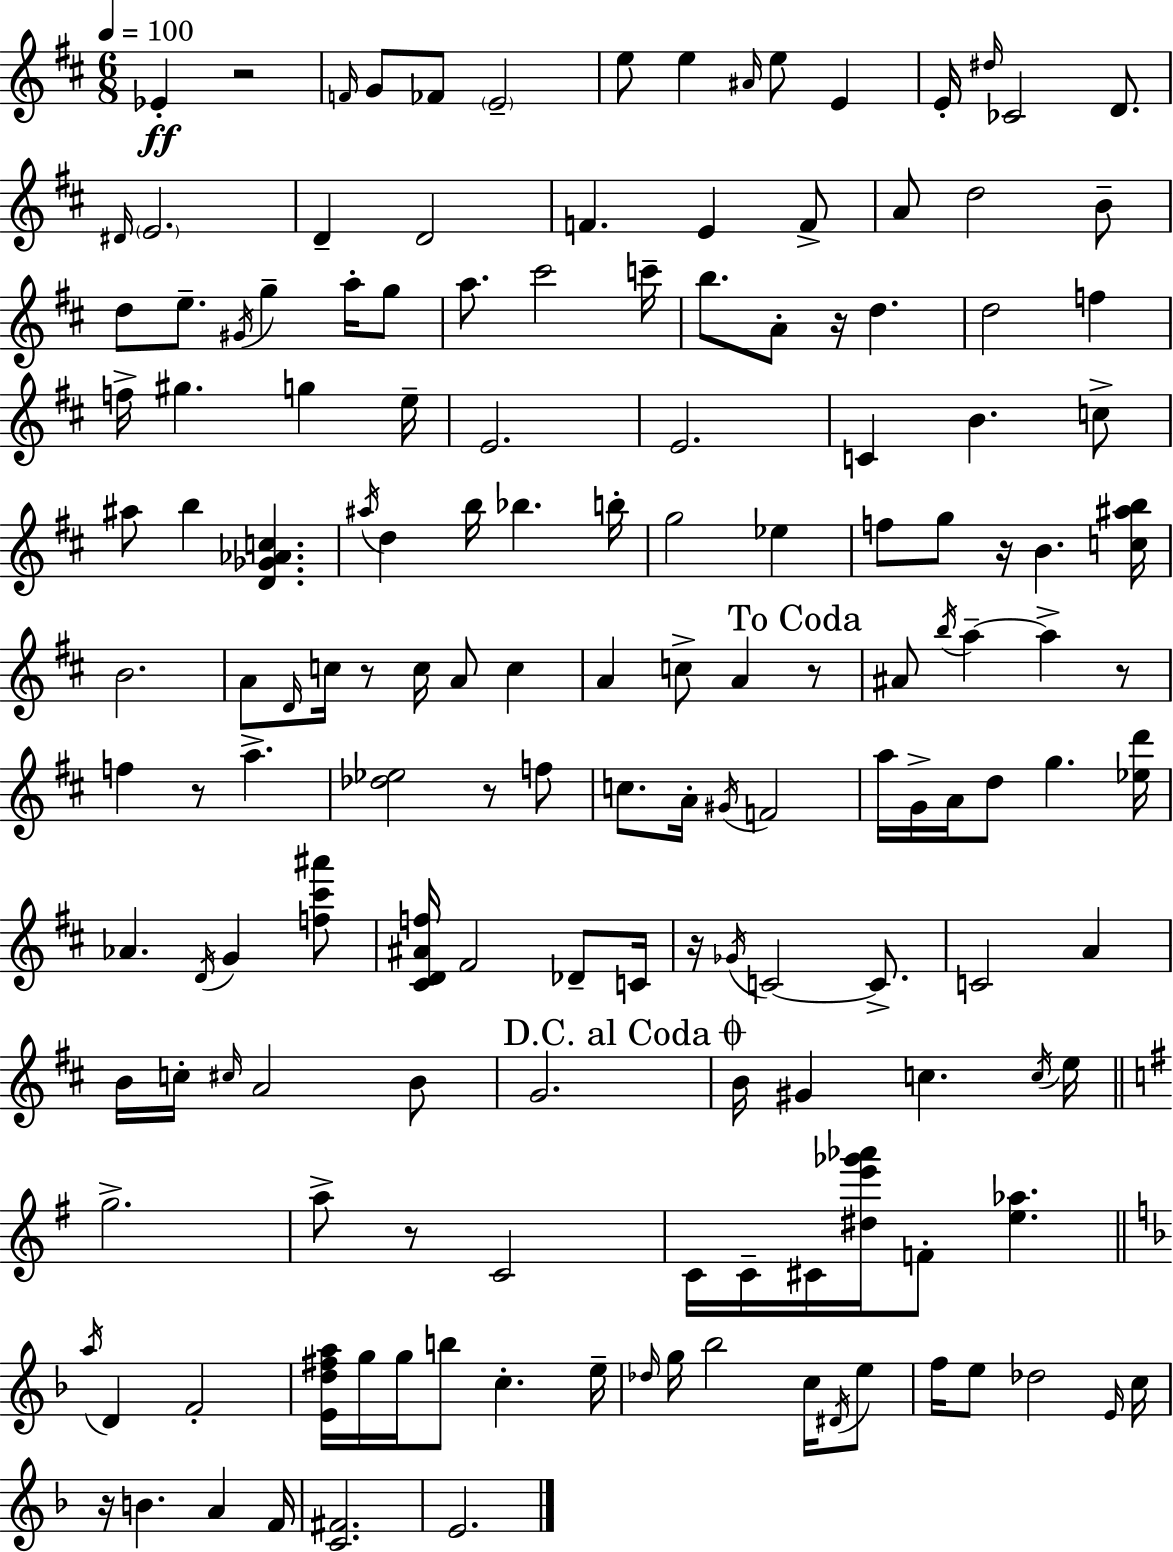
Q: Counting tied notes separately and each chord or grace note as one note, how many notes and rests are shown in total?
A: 158